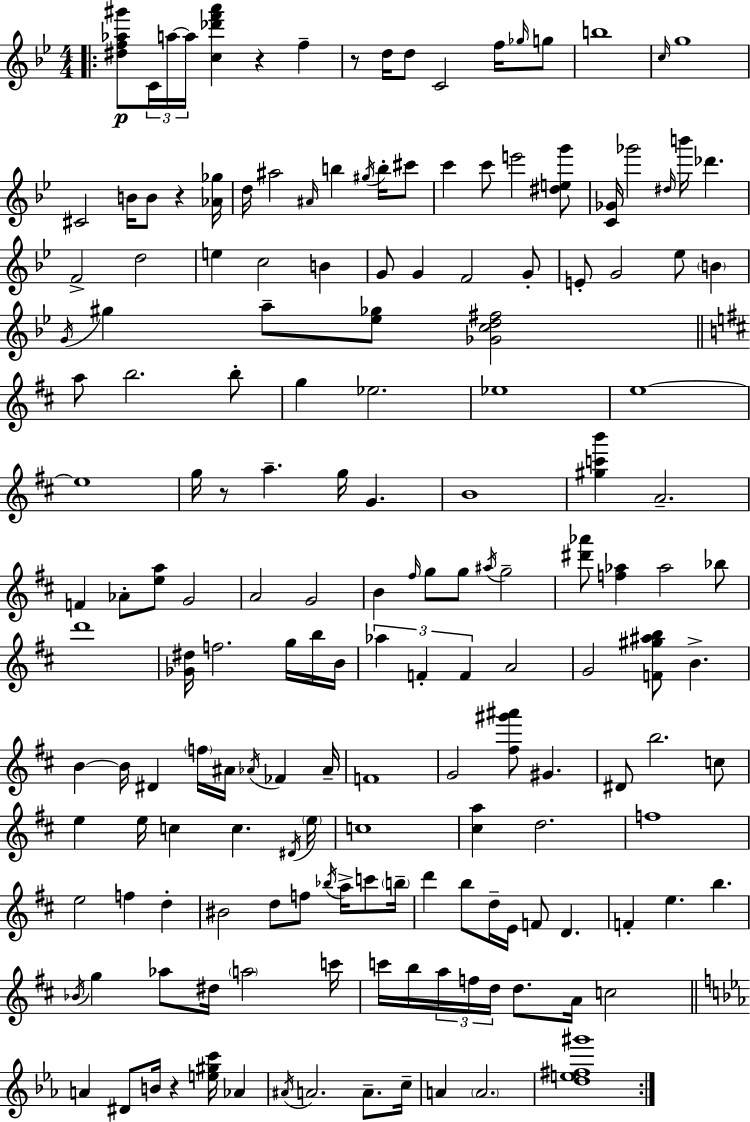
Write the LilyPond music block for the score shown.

{
  \clef treble
  \numericTimeSignature
  \time 4/4
  \key g \minor
  \repeat volta 2 { \bar ".|:" <dis'' f'' aes'' gis'''>8\p \tuplet 3/2 { c'16 a''16~ a''16 } <c'' des''' f''' a'''>4 r4 f''4-- | r8 d''16 d''8 c'2 f''16 \grace { ges''16 } g''8 | b''1 | \grace { c''16 } g''1 | \break cis'2 b'16 b'8 r4 <aes' ges''>16 | d''16 ais''2 \grace { ais'16 } b''4 \acciaccatura { gis''16 } b''16-. cis'''8 | c'''4 c'''8 e'''2 <dis'' e'' g'''>8 | <c' ges'>16 ges'''2 \grace { dis''16 } b'''16 des'''4. | \break f'2-> d''2 | e''4 c''2 b'4 | g'8 g'4 f'2 g'8-. | e'8-. g'2 ees''8 \parenthesize b'4 | \break \acciaccatura { g'16 } gis''4 a''8-- <ees'' ges''>8 <ges' c'' d'' fis''>2 | \bar "||" \break \key d \major a''8 b''2. b''8-. | g''4 ees''2. | ees''1 | e''1~ | \break e''1 | g''16 r8 a''4.-- g''16 g'4. | b'1 | <gis'' c''' b'''>4 a'2.-- | \break f'4 aes'8-. <e'' a''>8 g'2 | a'2 g'2 | b'4 \grace { fis''16 } g''8 g''8 \acciaccatura { ais''16 } g''2-- | <dis''' aes'''>8 <f'' aes''>4 aes''2 bes''8 | \break d'''1 | <ges' dis''>16 f''2. g''16 b''16 b'16 | \tuplet 3/2 { aes''4 f'4-. f'4 } a'2 | g'2 <f' gis'' ais'' b''>8 b'4.-> | \break b'4~ b'16 dis'4 \parenthesize f''16 ais'16 \acciaccatura { aes'16 } fes'4 aes'16-- | f'1 | g'2 <fis'' gis''' ais'''>8 gis'4. | dis'8 b''2. c''8 | \break e''4 e''16 c''4 c''4. \acciaccatura { dis'16 } \parenthesize e''16 | c''1 | <cis'' a''>4 d''2. | f''1 | \break e''2 f''4 d''4-. | bis'2 d''8 f''8 \acciaccatura { bes''16 } a''16-> c'''8 \parenthesize b''16-- | d'''4 b''8 d''16-- e'16 f'8 d'4. | f'4-. e''4. b''4. | \break \acciaccatura { bes'16 } g''4 aes''8 dis''16 \parenthesize a''2 c'''16 | c'''16 b''16 \tuplet 3/2 { a''16 f''16 d''16 } d''8. a'16 c''2 | \bar "||" \break \key ees \major a'4 dis'8 b'16 r4 <e'' gis'' c'''>16 aes'4 | \acciaccatura { ais'16 } a'2. a'8.-- c''16-- | a'4 \parenthesize a'2. | <d'' e'' fis'' gis'''>1 | \break }
}